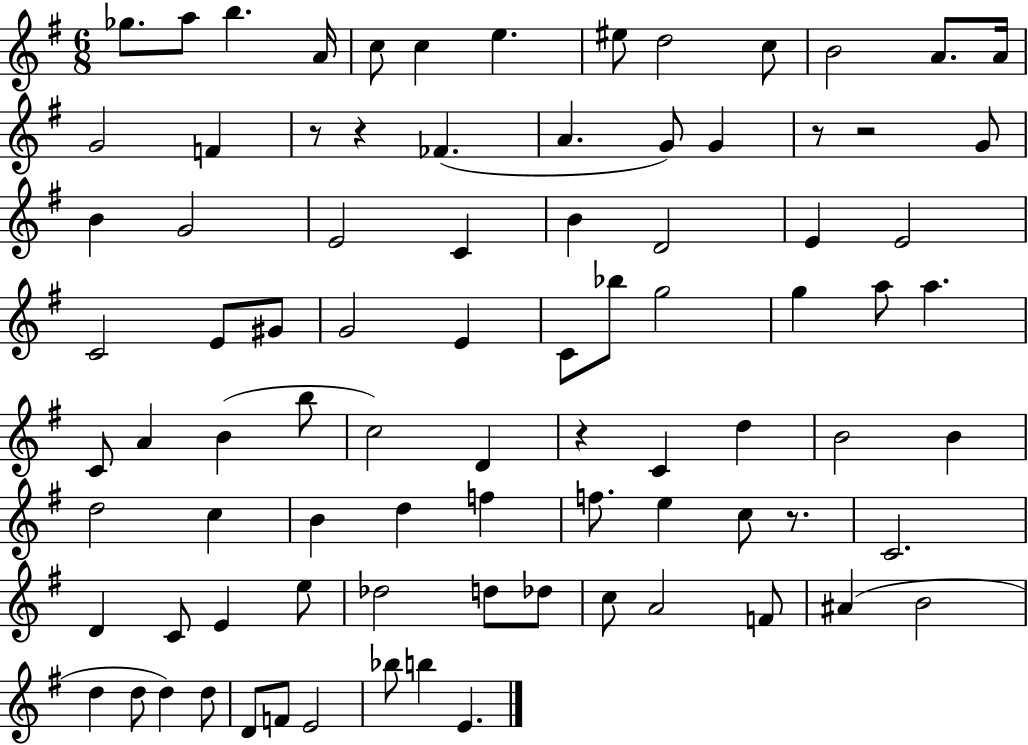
Gb5/e. A5/e B5/q. A4/s C5/e C5/q E5/q. E#5/e D5/h C5/e B4/h A4/e. A4/s G4/h F4/q R/e R/q Fb4/q. A4/q. G4/e G4/q R/e R/h G4/e B4/q G4/h E4/h C4/q B4/q D4/h E4/q E4/h C4/h E4/e G#4/e G4/h E4/q C4/e Bb5/e G5/h G5/q A5/e A5/q. C4/e A4/q B4/q B5/e C5/h D4/q R/q C4/q D5/q B4/h B4/q D5/h C5/q B4/q D5/q F5/q F5/e. E5/q C5/e R/e. C4/h. D4/q C4/e E4/q E5/e Db5/h D5/e Db5/e C5/e A4/h F4/e A#4/q B4/h D5/q D5/e D5/q D5/e D4/e F4/e E4/h Bb5/e B5/q E4/q.